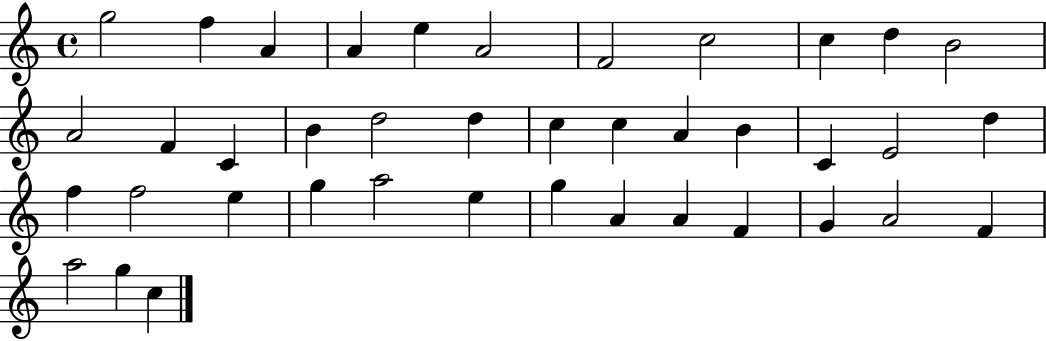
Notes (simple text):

G5/h F5/q A4/q A4/q E5/q A4/h F4/h C5/h C5/q D5/q B4/h A4/h F4/q C4/q B4/q D5/h D5/q C5/q C5/q A4/q B4/q C4/q E4/h D5/q F5/q F5/h E5/q G5/q A5/h E5/q G5/q A4/q A4/q F4/q G4/q A4/h F4/q A5/h G5/q C5/q